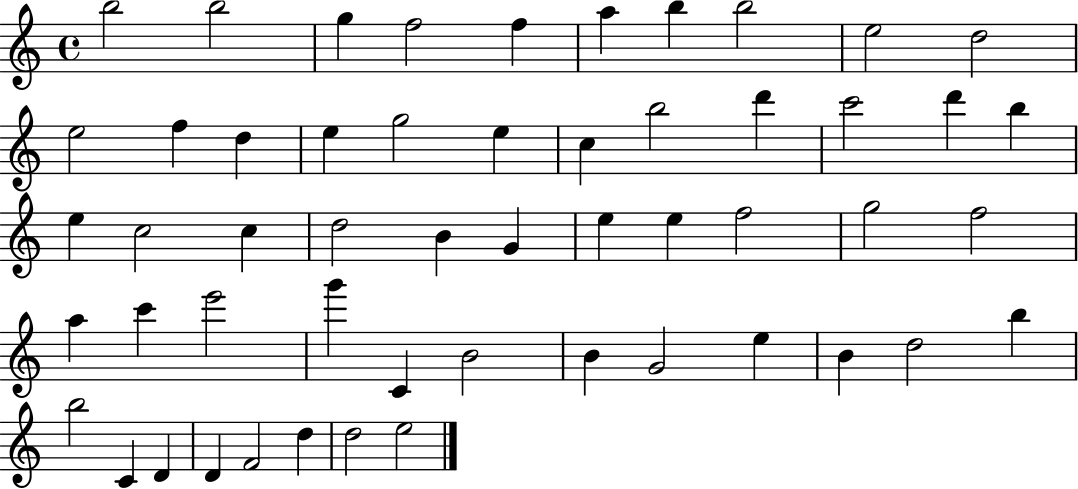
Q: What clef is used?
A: treble